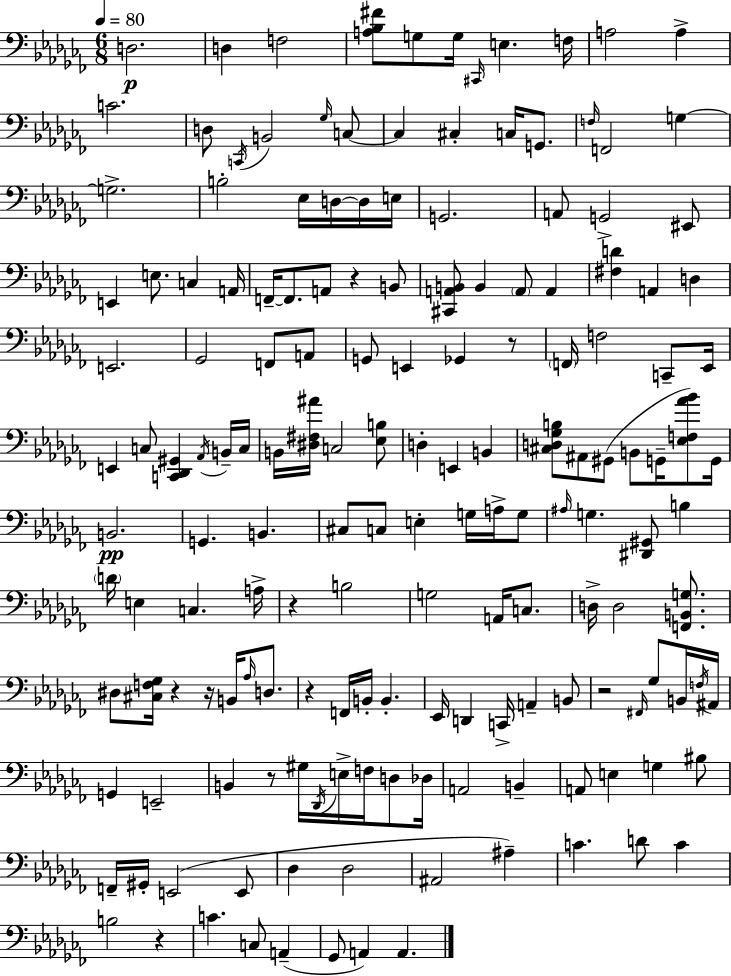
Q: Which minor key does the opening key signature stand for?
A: Ab minor